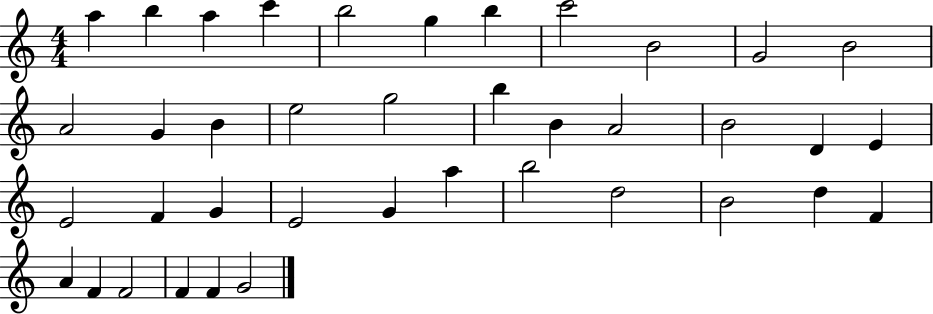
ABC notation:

X:1
T:
M:4/4
L:1/8
K:C
a2 b2 a2 c'2 | b4 g2 b2 | c'4 B4 | G4 B4 |
A4 G2 B2 | e4 g4 | b2 B2 A4 | B4 D2 E2 |
E4 F2 G2 | E4 G2 a2 | b4 d4 | B4 d2 F2 |
A2 F2 F4 | F2 F2 G4 |]